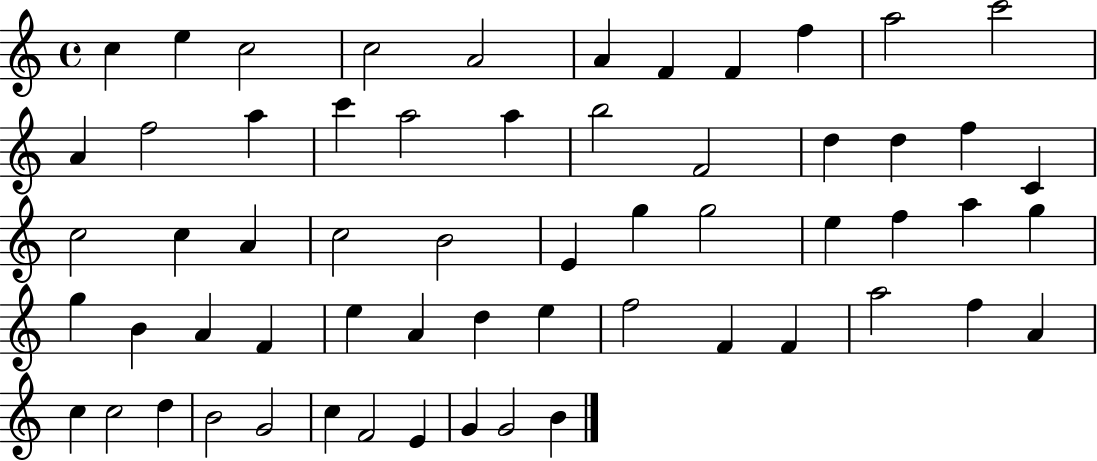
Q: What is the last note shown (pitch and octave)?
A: B4